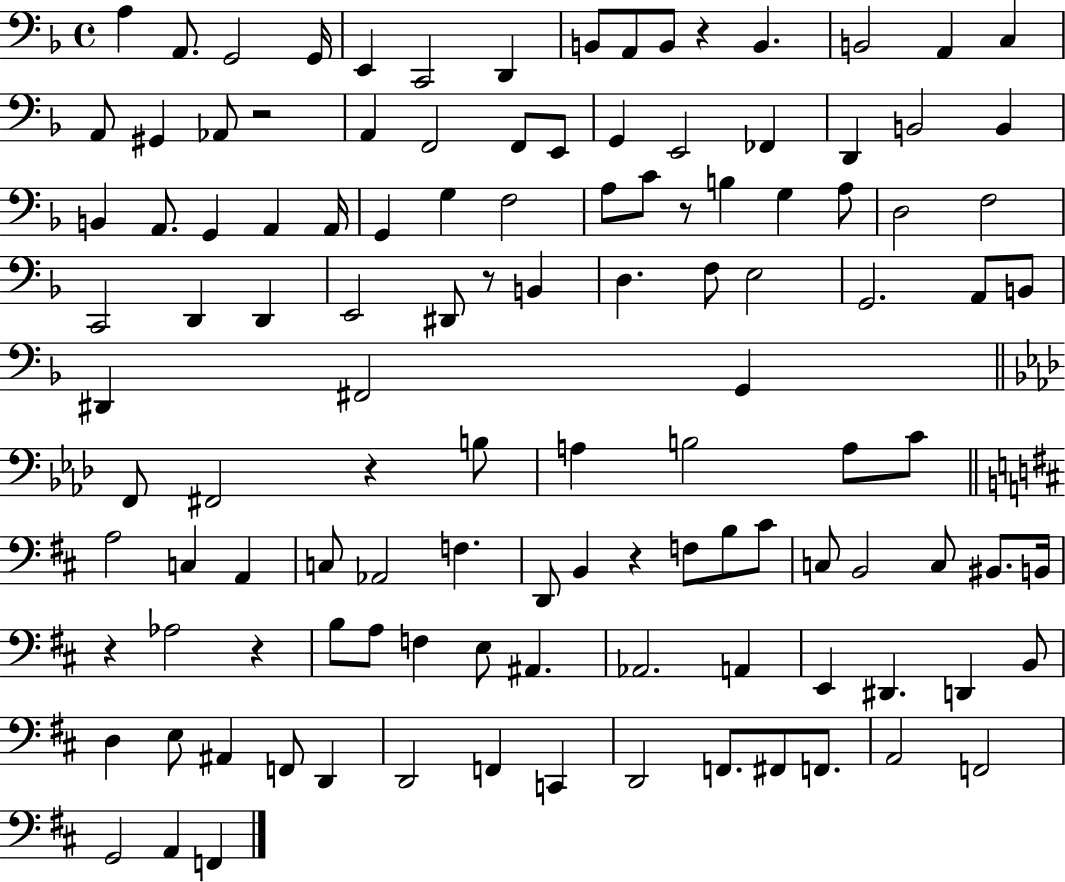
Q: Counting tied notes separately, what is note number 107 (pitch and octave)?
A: G2